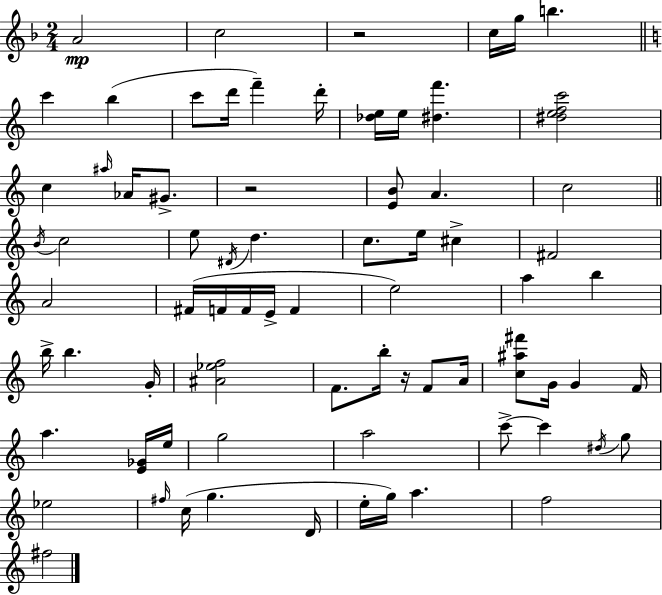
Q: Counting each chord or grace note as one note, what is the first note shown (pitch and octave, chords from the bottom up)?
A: A4